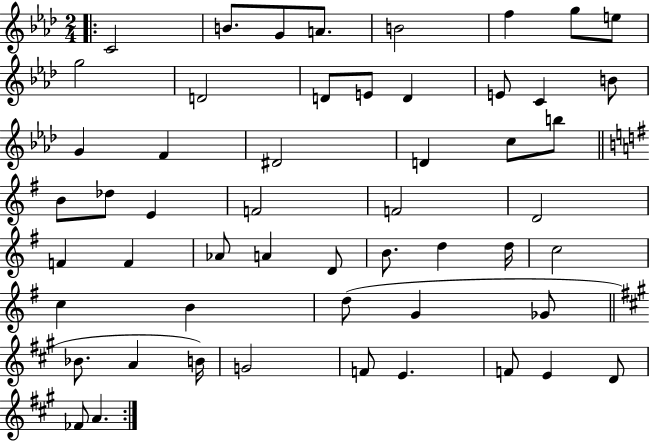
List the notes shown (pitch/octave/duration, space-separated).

C4/h B4/e. G4/e A4/e. B4/h F5/q G5/e E5/e G5/h D4/h D4/e E4/e D4/q E4/e C4/q B4/e G4/q F4/q D#4/h D4/q C5/e B5/e B4/e Db5/e E4/q F4/h F4/h D4/h F4/q F4/q Ab4/e A4/q D4/e B4/e. D5/q D5/s C5/h C5/q B4/q D5/e G4/q Gb4/e Bb4/e. A4/q B4/s G4/h F4/e E4/q. F4/e E4/q D4/e Fb4/e A4/q.